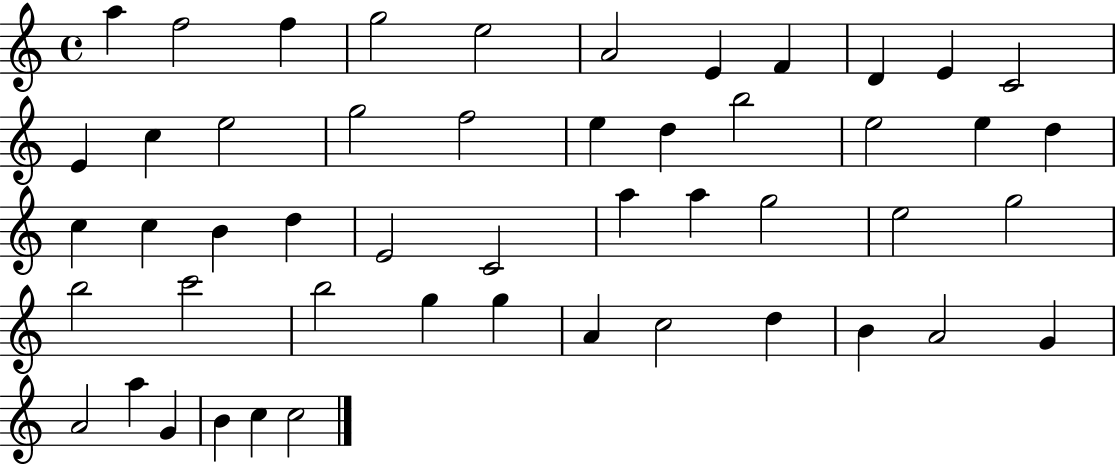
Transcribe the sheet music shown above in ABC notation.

X:1
T:
M:C
L:1/8
K:C
a2 f4 f2 | g4 e4 | A4 E2 F2 | D2 E2 C4 |
E2 c2 e4 | g4 f4 | e2 d2 b4 | e4 e2 d2 |
c2 c2 B2 d2 | E4 C4 | a2 a2 g4 | e4 g4 |
b4 c'4 | b4 g2 g2 | A2 c4 d2 | B2 A4 G2 |
A4 a2 G2 | B2 c2 c4 |]